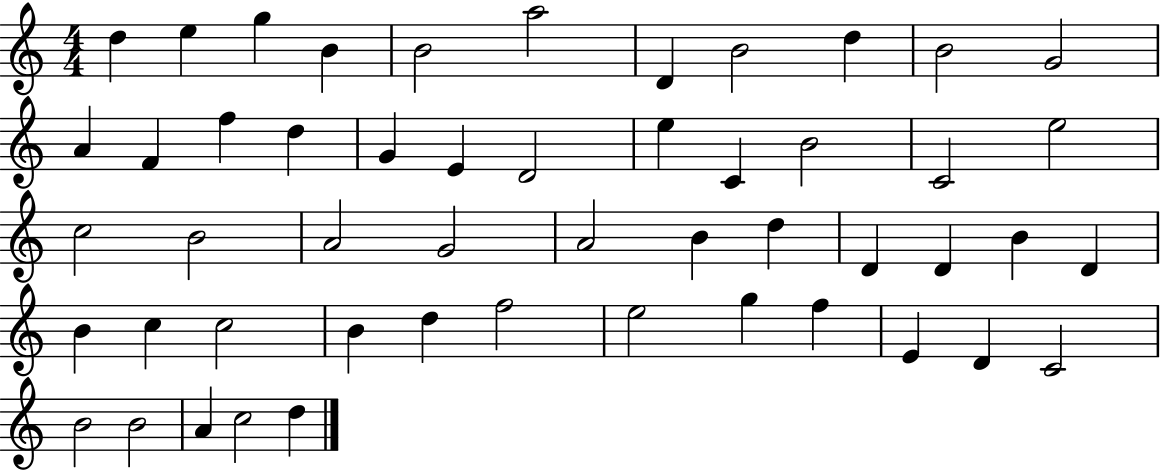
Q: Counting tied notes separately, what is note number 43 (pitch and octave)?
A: F5